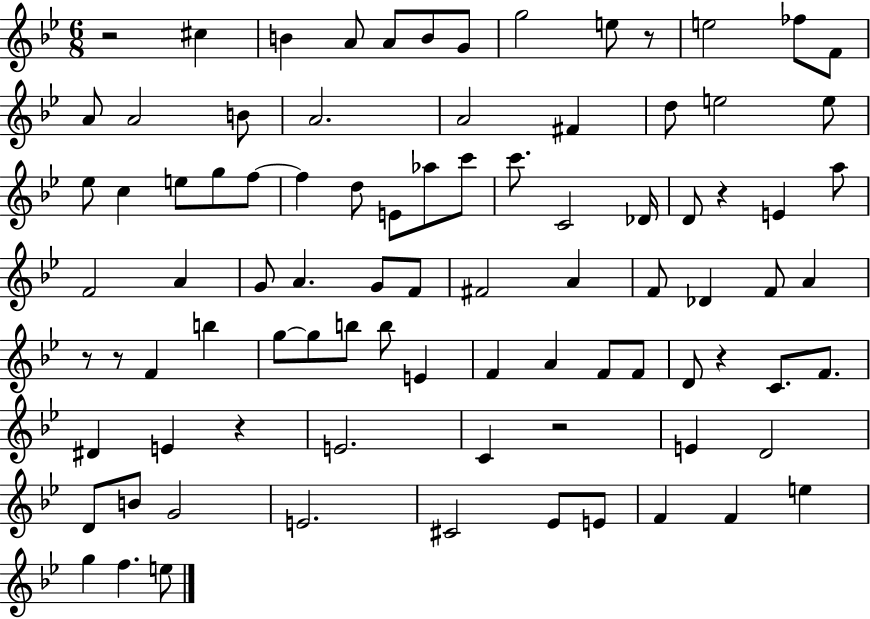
R/h C#5/q B4/q A4/e A4/e B4/e G4/e G5/h E5/e R/e E5/h Fb5/e F4/e A4/e A4/h B4/e A4/h. A4/h F#4/q D5/e E5/h E5/e Eb5/e C5/q E5/e G5/e F5/e F5/q D5/e E4/e Ab5/e C6/e C6/e. C4/h Db4/s D4/e R/q E4/q A5/e F4/h A4/q G4/e A4/q. G4/e F4/e F#4/h A4/q F4/e Db4/q F4/e A4/q R/e R/e F4/q B5/q G5/e G5/e B5/e B5/e E4/q F4/q A4/q F4/e F4/e D4/e R/q C4/e. F4/e. D#4/q E4/q R/q E4/h. C4/q R/h E4/q D4/h D4/e B4/e G4/h E4/h. C#4/h Eb4/e E4/e F4/q F4/q E5/q G5/q F5/q. E5/e